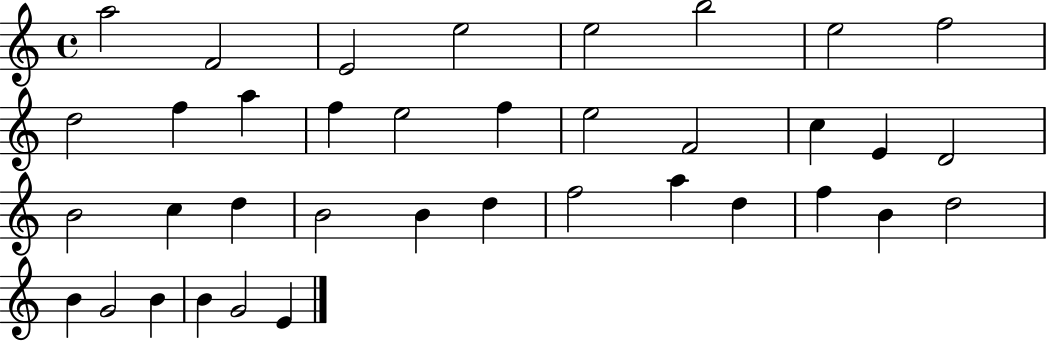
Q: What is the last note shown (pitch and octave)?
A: E4